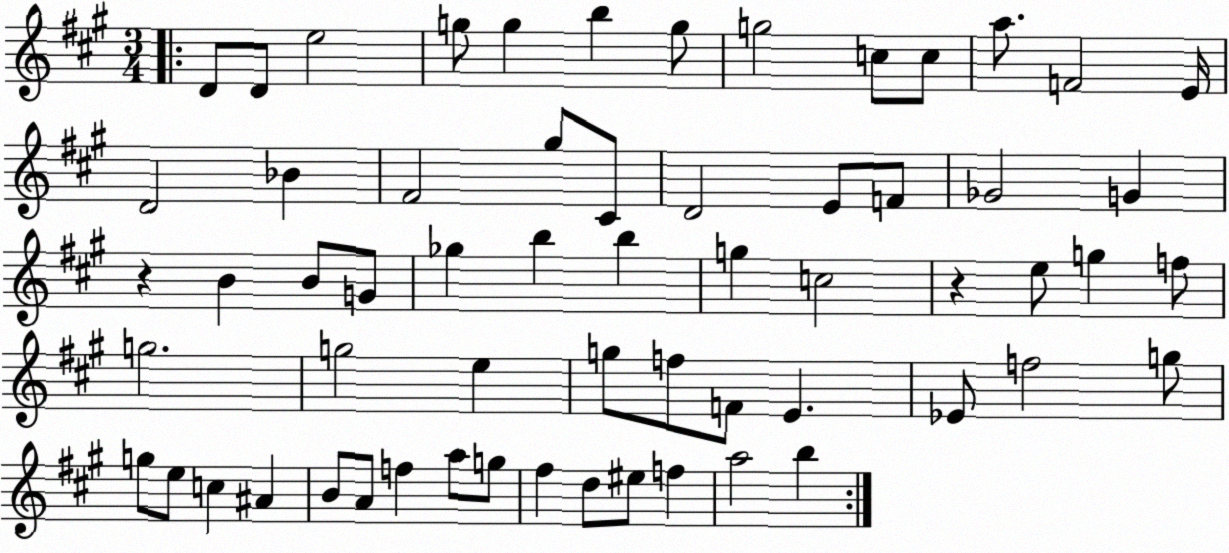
X:1
T:
M:3/4
L:1/8
K:A
|: D D e4 | =g =g2 b2 =g | =g4 =c =c | a3/2 =F4 E/2 |
D4 _B2 | F4 g C | D4 E =F | _G4 =G2 |
z2 B2 B =G | _g2 b2 b2 | =g2 =c4 | z2 e =g2 =f |
=g6 | =g4 e2 | =g =f =F E3 | _E =f4 =g |
=g e =c2 ^A2 | B A =f2 a =g | f2 d ^e =f2 | a4 b2 :|